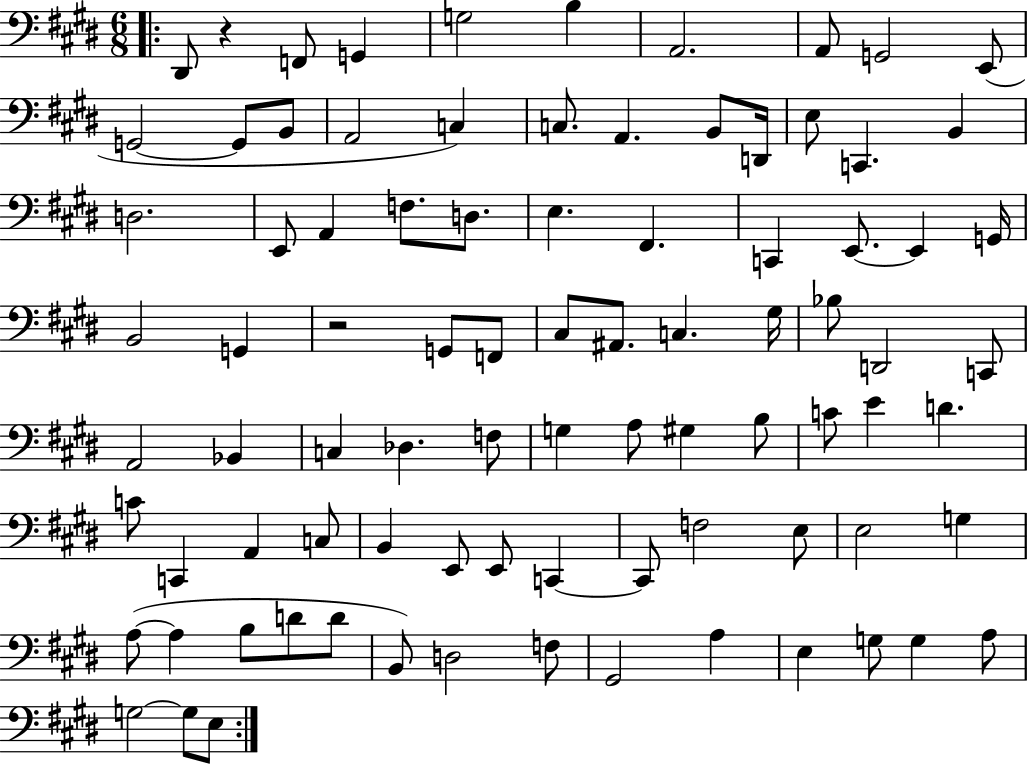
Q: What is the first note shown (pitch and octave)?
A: D#2